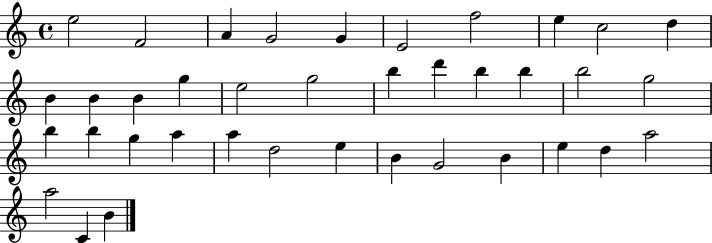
E5/h F4/h A4/q G4/h G4/q E4/h F5/h E5/q C5/h D5/q B4/q B4/q B4/q G5/q E5/h G5/h B5/q D6/q B5/q B5/q B5/h G5/h B5/q B5/q G5/q A5/q A5/q D5/h E5/q B4/q G4/h B4/q E5/q D5/q A5/h A5/h C4/q B4/q